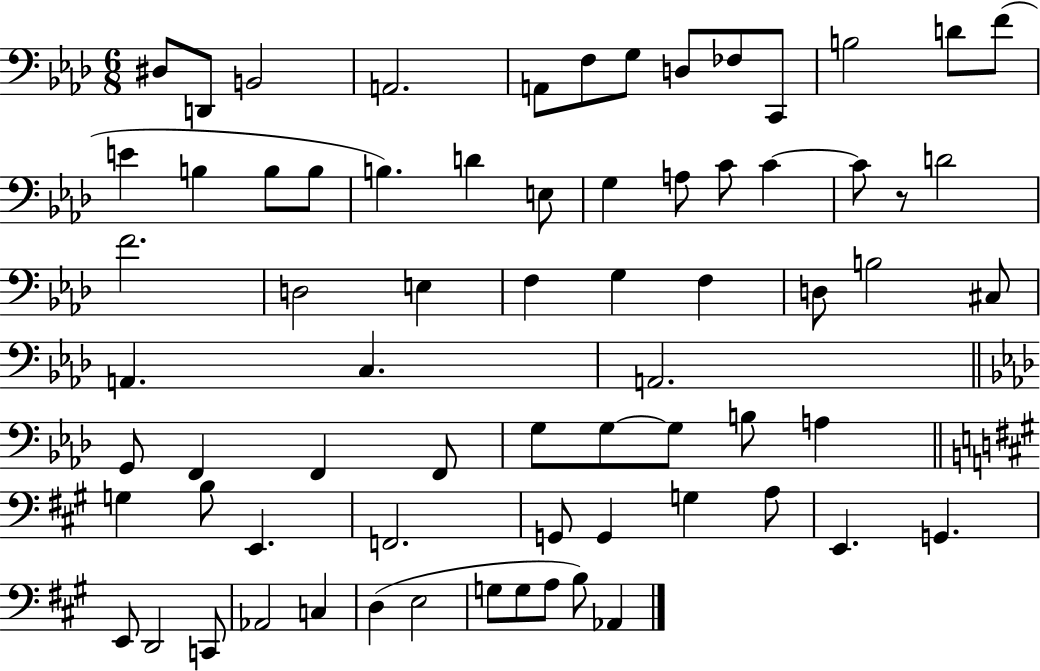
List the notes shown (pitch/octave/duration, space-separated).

D#3/e D2/e B2/h A2/h. A2/e F3/e G3/e D3/e Fb3/e C2/e B3/h D4/e F4/e E4/q B3/q B3/e B3/e B3/q. D4/q E3/e G3/q A3/e C4/e C4/q C4/e R/e D4/h F4/h. D3/h E3/q F3/q G3/q F3/q D3/e B3/h C#3/e A2/q. C3/q. A2/h. G2/e F2/q F2/q F2/e G3/e G3/e G3/e B3/e A3/q G3/q B3/e E2/q. F2/h. G2/e G2/q G3/q A3/e E2/q. G2/q. E2/e D2/h C2/e Ab2/h C3/q D3/q E3/h G3/e G3/e A3/e B3/e Ab2/q